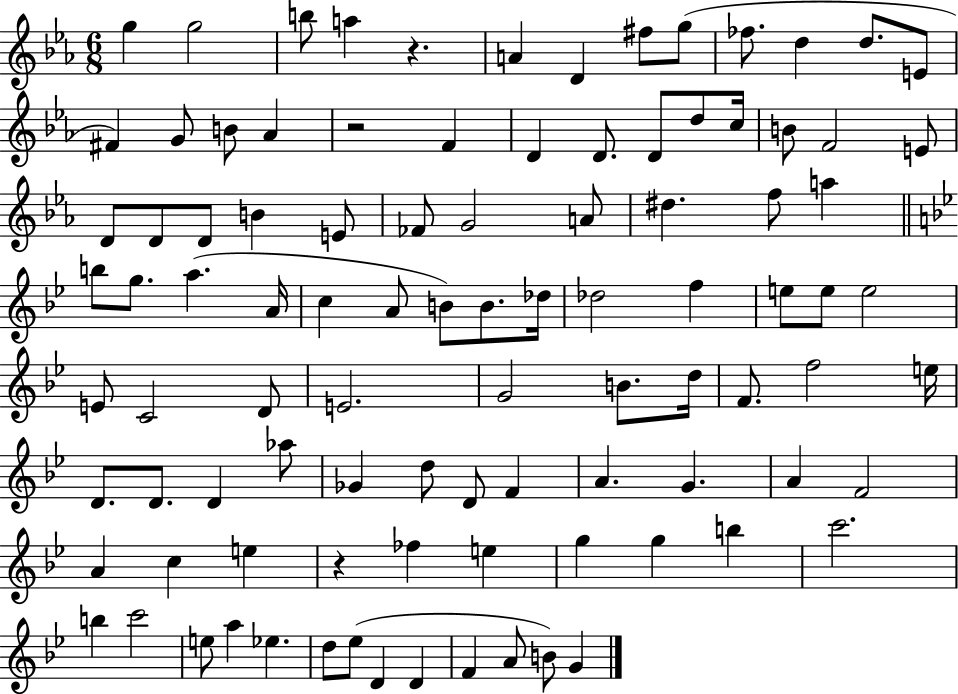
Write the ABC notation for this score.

X:1
T:
M:6/8
L:1/8
K:Eb
g2 g4 | =b =a2 z3 | =A2 D2 ^f (g | _f3/2 d2 d3/2 =E |
^F2) G =B A2 | z4 F2 | D2 D3/2 D d c/2 | =B F4 =E |
D D D =B2 =E | _F G4 =A | ^d3 f =a2 ||
K:Gm
=b g3/2 (a3 A/2 | c2 A =B) =B3/2 _d/2 | _d4 f2 | =e =e =e4 |
=E C4 D | =E6 | G4 =B3/2 d/2 | F3/2 f4 =e/2 |
D3/2 D3/2 D2 _a | _G2 d D F2 | A3 G3 | A2 F4 |
A2 c2 =e2 | z2 _f2 =e2 | g2 g2 =b2 | c'6 |
=b2 c'4 | =e a2 _e3 | d (e D2 D2 | F2 A =B) G2 |]